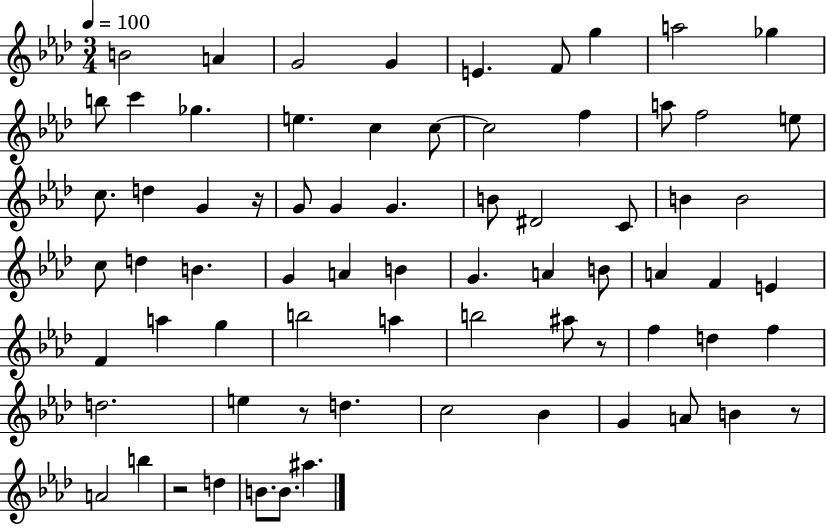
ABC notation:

X:1
T:
M:3/4
L:1/8
Q:1/4=100
K:Ab
=B4 =A2 | G4 G2 | =E3 F g2 | =a4 _g2 |
=b c'2 _g3 | =e3 c2 c- | c4 f2 | =a f4 =e |
c3/2 =d2 G2 z/2 | G G2 G3 | =B ^D4 C | =B2 =B4 |
c =d2 =B3 | G2 =A2 =B2 | G3 =A2 =B | =A2 F2 =E2 |
F2 =a2 g2 | =b4 =a2 | =b4 ^a z | f2 =d2 f2 |
=d6 | =e2 z =d3 | c4 B2 | G2 =A =B2 z |
=A4 =b2 | z4 =d2 | =B3/2 =B3/2 ^a3 |]